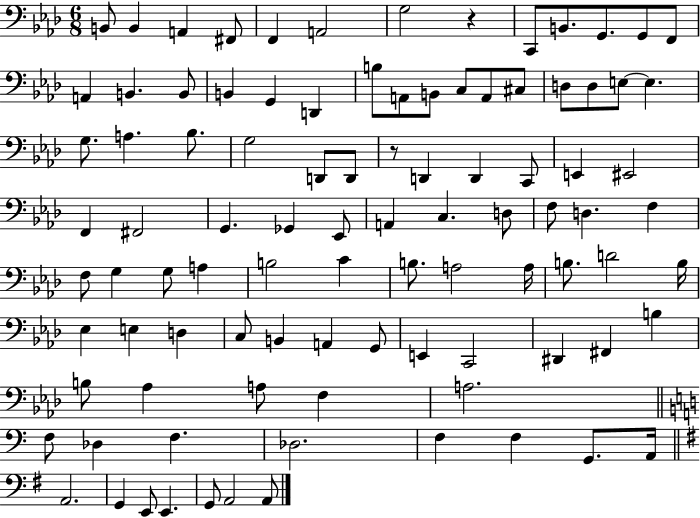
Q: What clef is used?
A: bass